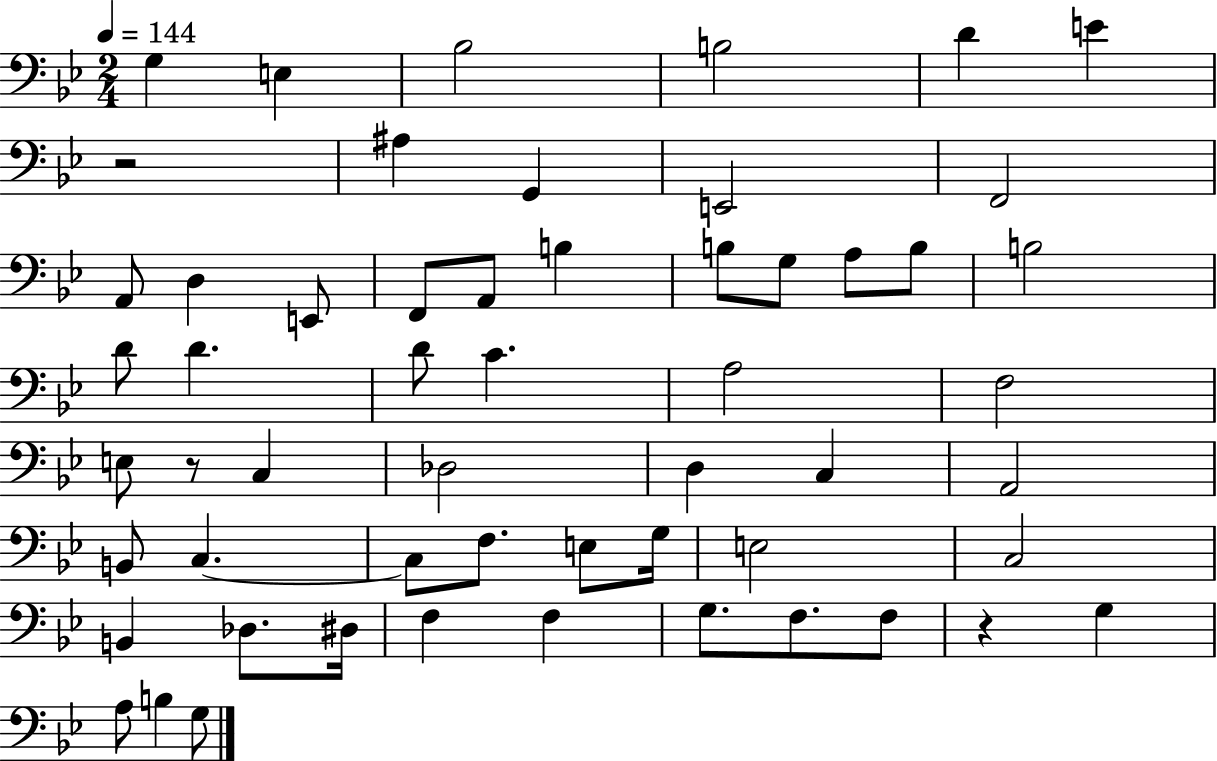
X:1
T:
M:2/4
L:1/8
Q:1/4=144
K:Bb clef=bass
G,2 =E,2 | B,4 | =B,4 | D2 =E2 |
z4 | ^A,2 G,,2 | =E,,4 | F,,4 |
A,, D,2 =E,, | F,, A,, =B,2 | =B, G, A, =B, | =B,4 |
D D3 | D C3 | A,4 | F,4 |
=E, z C,2 | _D,4 | D,2 C,2 | A,,4 |
=B,, C,3- | C, F,3/2 =E, G,/2 | =E,4 | C,4 |
=B,,2 _D,3/2 ^D,/2 | F,2 F,2 | G,3/2 F,3/2 F, | z2 G,2 |
A, =B,2 G, |]